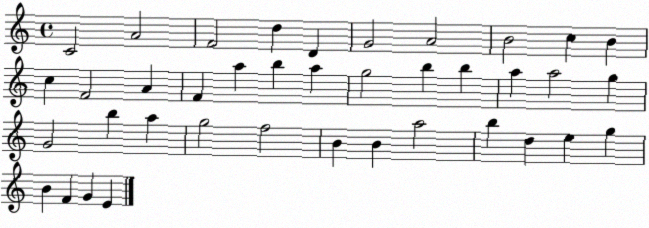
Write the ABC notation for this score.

X:1
T:
M:C
L:1/8
K:C
C4 A4 | F4 d2 D2 | G4 A4 | B4 c2 B2 |
c2 F4 A2 | F2 a2 b2 a2 | g4 b2 b2 | a2 a4 g2 |
G4 b2 a2 | g4 f4 | B2 B2 a4 | b2 d2 e2 g2 |
B2 F2 G2 E2 |]